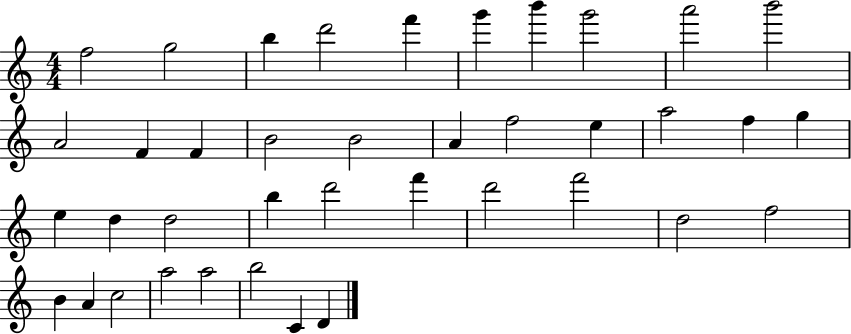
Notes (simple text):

F5/h G5/h B5/q D6/h F6/q G6/q B6/q G6/h A6/h B6/h A4/h F4/q F4/q B4/h B4/h A4/q F5/h E5/q A5/h F5/q G5/q E5/q D5/q D5/h B5/q D6/h F6/q D6/h F6/h D5/h F5/h B4/q A4/q C5/h A5/h A5/h B5/h C4/q D4/q